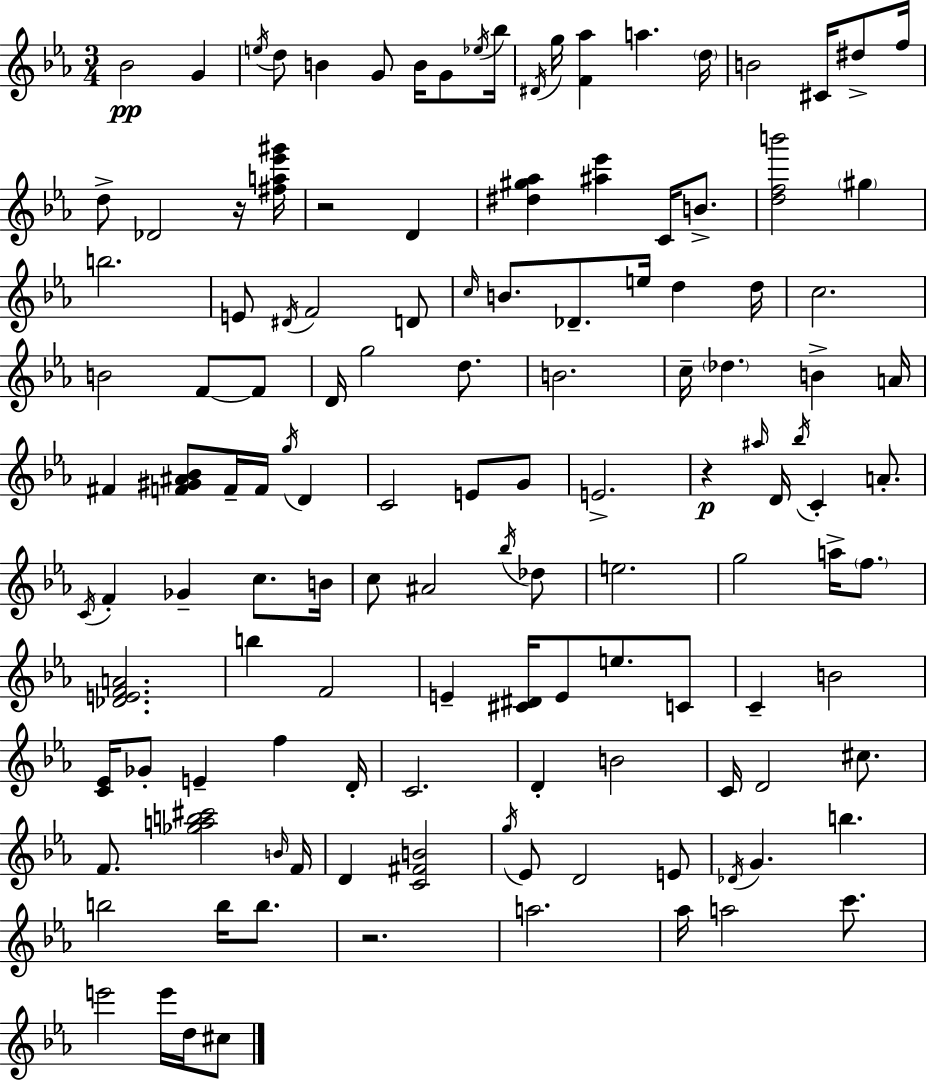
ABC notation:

X:1
T:
M:3/4
L:1/8
K:Cm
!pp!B4 G2 | {/=e/2} d =B2 G =B/2 G {/_e/2} _b/2 | {/^D/2} g/2 [Fa]2 =a3 =d/2 | =B4 ^C/2 !accent!^d f/2 |
!accent!d _D4 z/2 [^f=ae'^g']/2 | z4 D2 | [^d^ga]2 [^ae']2 C/2 !accent!=B3/2 | [df=b']4 ^g2 |
=b6 | =E {/^D/2} F4 =D | {c/2} =B3/2 !tenuto!_D3/2 =e/2 =d2 =d/2 | c6 |
=B4 F- F | D/2 g4 d3/2 | =B6 | !tenuto!c/2 _d3 !accent!=B2 =A/2 |
^F2 [=F^G^AB] !tenuto!=F/2 =F/2 {/=g/2} D2 | C4 =E G | !accent!=E6 | !p!z2 {^a/2} D/2 {/b/2} .C2 .=A3/2 |
{/C/2} .F2 !tenuto!_G2 c3/2 =B/2 | c ^A4 {/b/2} _d | =e6 | g4 !accent!=a/2 f3/2 |
[_D=EF=A]6 | =b2 F4 | !tenuto!=E2 [^C^D]/2 =E =e3/2 =C | !tenuto!C2 =B4 |
[CE]/2 ._G !tenuto!=E2 f2 .D/2 | C6 | .D2 =B4 | C/2 D4 ^c3/2 |
F3/2 [_g=a=b^c']4 {=B/2} F/2 | D2 [C^F=B]4 | {/g/2} E D4 =E | {/_D/2} G3 =b3 |
=b4 =b/2 =b3/2 | z6 | =a6 | a/2 =a4 c'3/2 |
=e'4 =e'/2 d/2 ^c |]